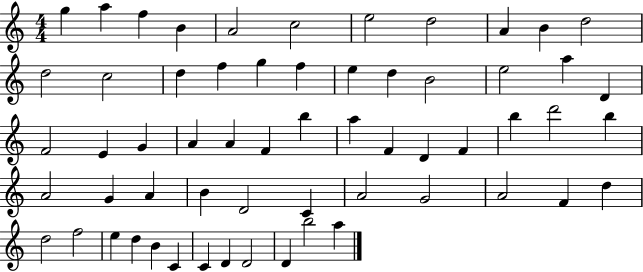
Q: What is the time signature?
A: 4/4